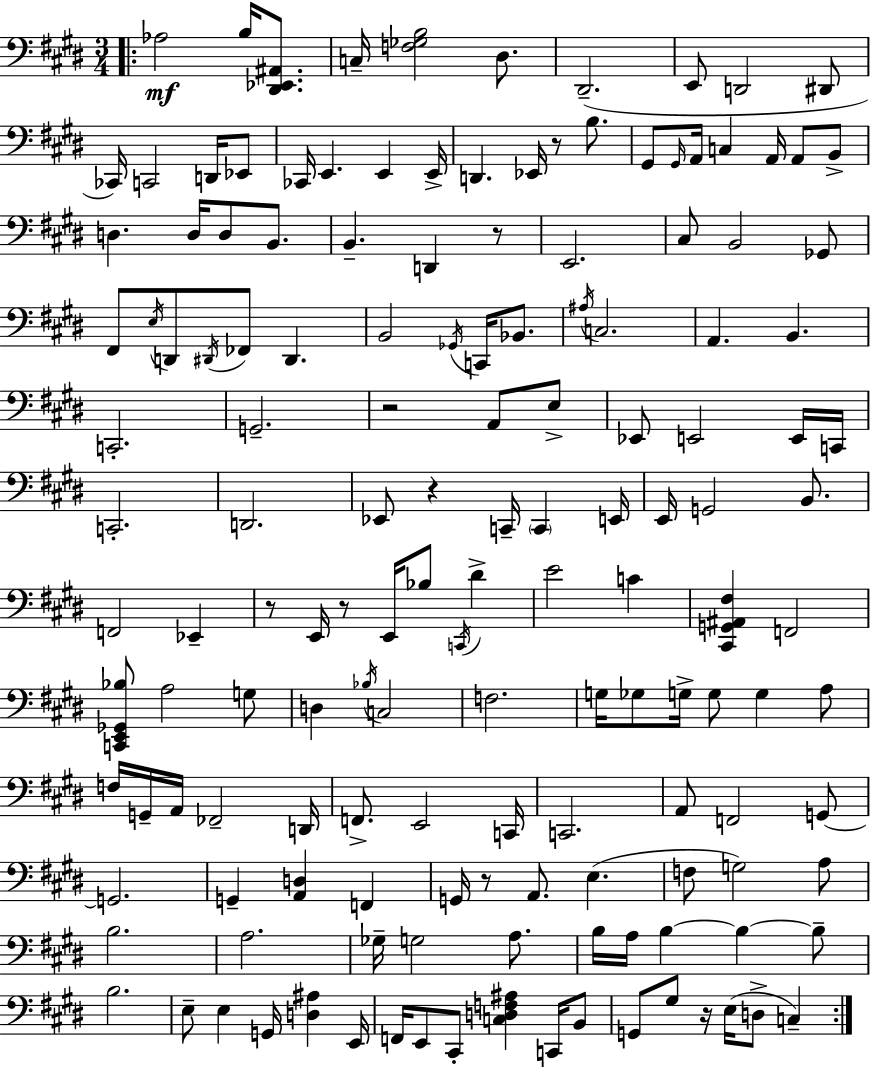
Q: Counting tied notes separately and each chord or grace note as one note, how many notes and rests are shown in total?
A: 150